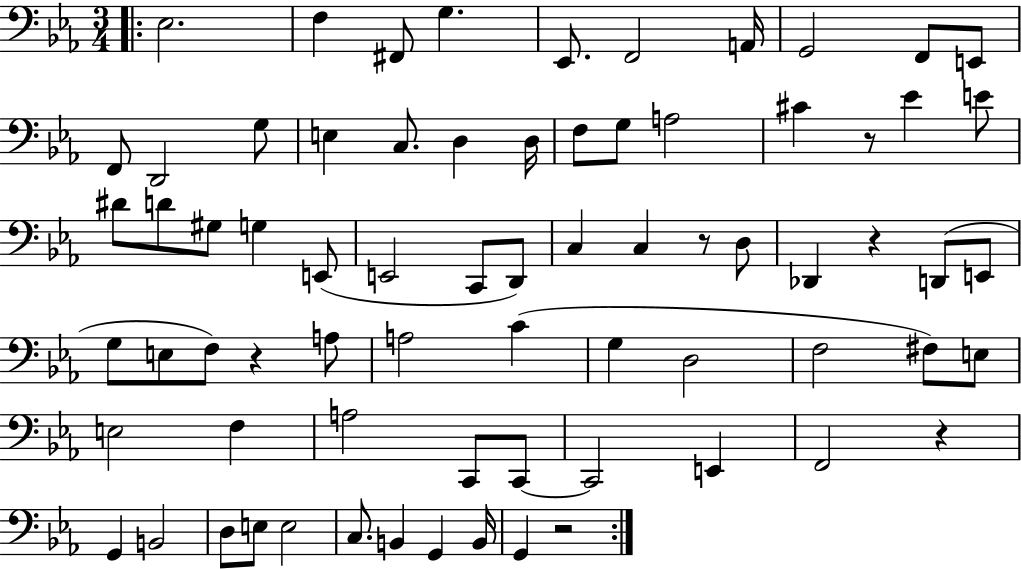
X:1
T:
M:3/4
L:1/8
K:Eb clef=bass
|: E,6 | F,2 ^F,, G,3 | E,,3/2 F,,4 =A,,/2 | G,,4 F,, =E,, |
F,, D,,4 G, | =E,2 C,3/2 D,2 D,/2 | F, G, =A,4 | ^C2 z E2 =E |
^D =D ^G, =G,2 (=E,, | =E,,4 C,, D,,) | C,2 C,2 z D, | _D,,2 z2 (=D,, =E,, |
G, =E, F,) z2 =A, | =A,4 (C2 | G,2 D,4 | F,4 ^F,) =E, |
=E,4 F,2 | =A,4 C,, C,,- | C,,4 =E,,2 | F,,4 z2 |
G,,2 =B,,4 | D, =E, =E,4 | C,3/2 =B,,2 G,,2 =B,,/2 | G,,2 z4 :|